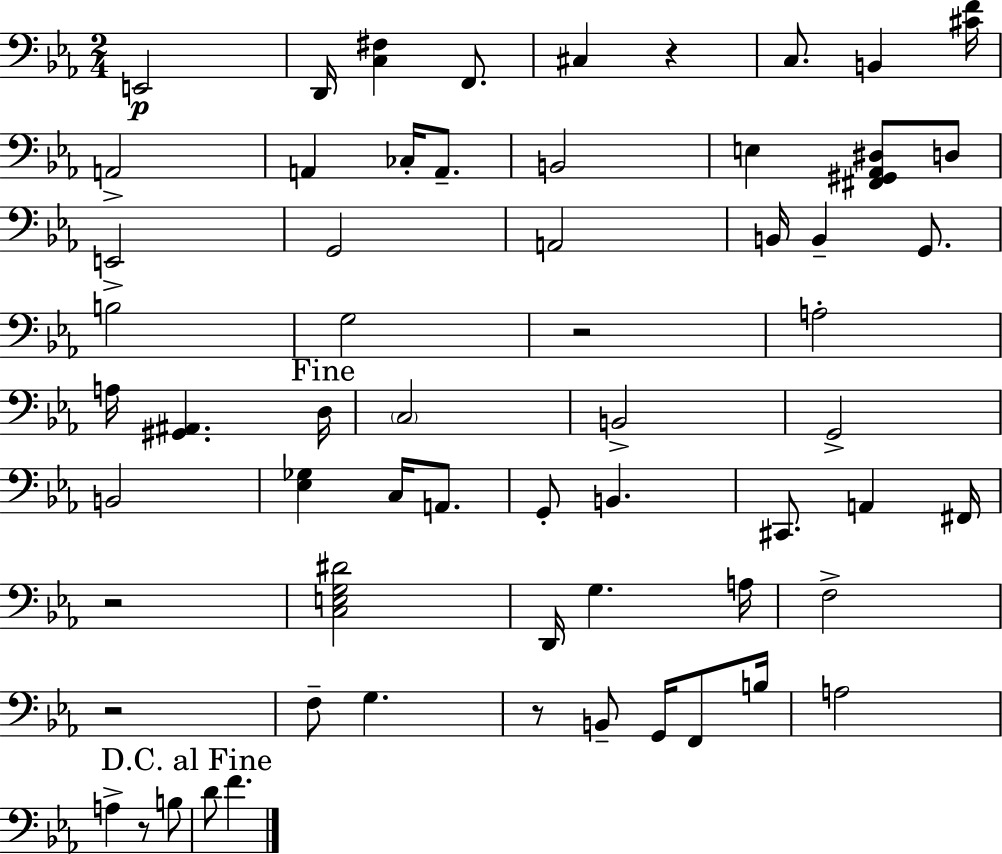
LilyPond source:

{
  \clef bass
  \numericTimeSignature
  \time 2/4
  \key ees \major
  e,2\p | d,16 <c fis>4 f,8. | cis4 r4 | c8. b,4 <cis' f'>16 | \break a,2-> | a,4 ces16-. a,8.-- | b,2 | e4 <fis, gis, aes, dis>8 d8 | \break e,2-> | g,2 | a,2 | b,16 b,4-- g,8. | \break b2 | g2 | r2 | a2-. | \break a16 <gis, ais,>4. d16 | \once \override Score.RehearsalMark.break-visibility = #begin-of-line-invisible \once \override Score.RehearsalMark.self-alignment-X = #RIGHT \mark "Fine" \parenthesize c2 | b,2-> | g,2-> | \break b,2 | <ees ges>4 c16 a,8. | g,8-. b,4. | cis,8. a,4 fis,16 | \break r2 | <c e g dis'>2 | d,16 g4. a16 | f2-> | \break r2 | f8-- g4. | r8 b,8-- g,16 f,8 b16 | a2 | \break a4-> r8 b8 | d'8 f'4. | \once \override Score.RehearsalMark.break-visibility = #begin-of-line-invisible \once \override Score.RehearsalMark.self-alignment-X = #RIGHT \mark "D.C. al Fine" \bar "|."
}